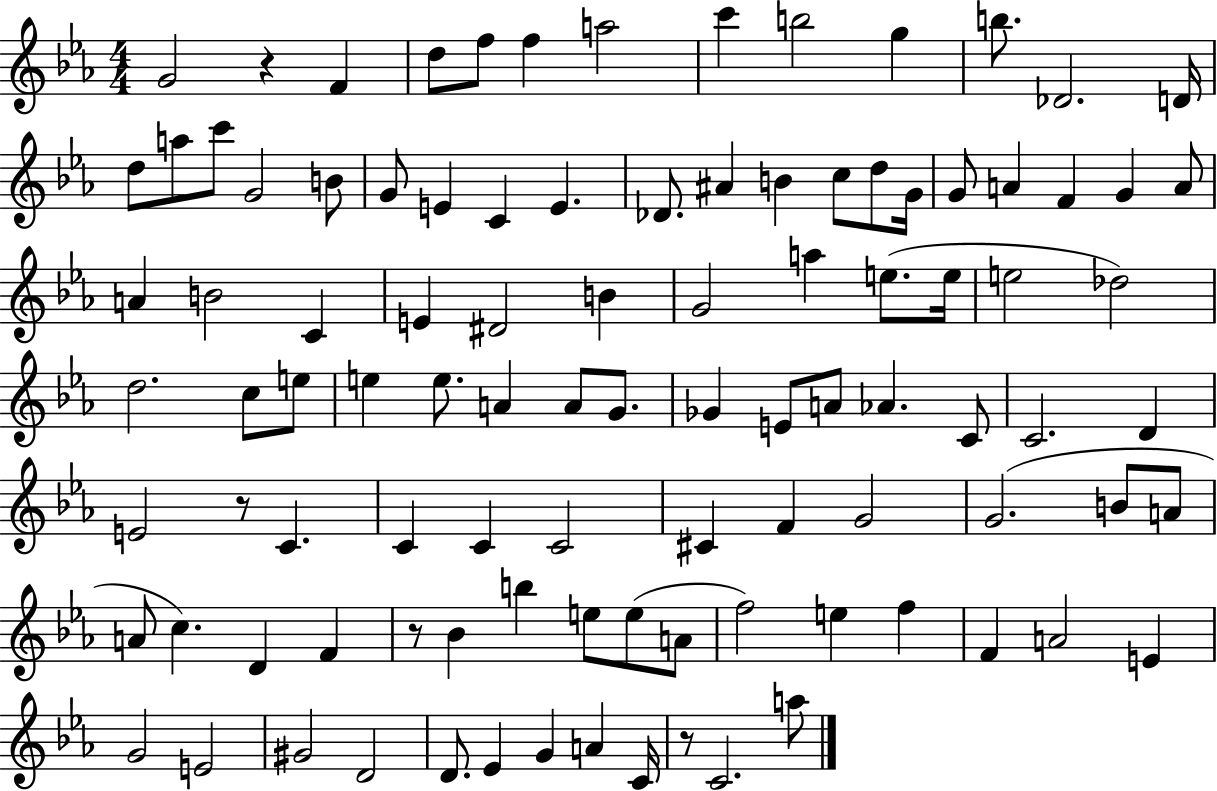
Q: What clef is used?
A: treble